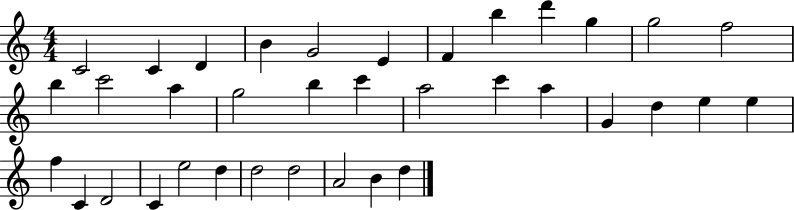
X:1
T:
M:4/4
L:1/8
K:C
C4 C2 D2 | B2 G4 E2 | F2 b2 d'2 g2 | g4 f4 |
b2 c'4 a2 | g4 b2 c'2 | a4 c'2 a2 | G2 d2 e2 e2 |
f2 C2 D4 | C2 e4 d2 | d4 d4 | A4 B2 d2 |]